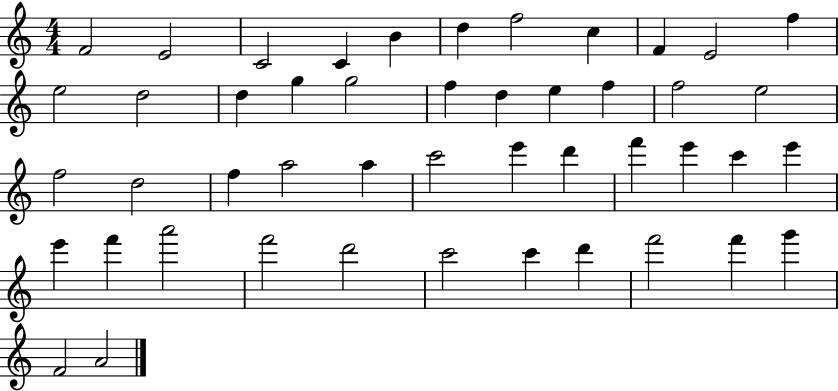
X:1
T:
M:4/4
L:1/8
K:C
F4 E4 | C4 C2 B2 | d2 f4 c2 | F2 E4 f2 |
e4 d4 | d2 g2 g4 | f2 d2 e2 f2 | f4 e4 |
f4 d4 | f2 a4 a2 | c'4 e'2 d'2 | f'2 e'2 c'2 e'2 |
e'2 f'2 a'4 | f'4 d'4 | c'4 c'2 d'2 | f'4 f'2 g'2 |
F4 A4 |]